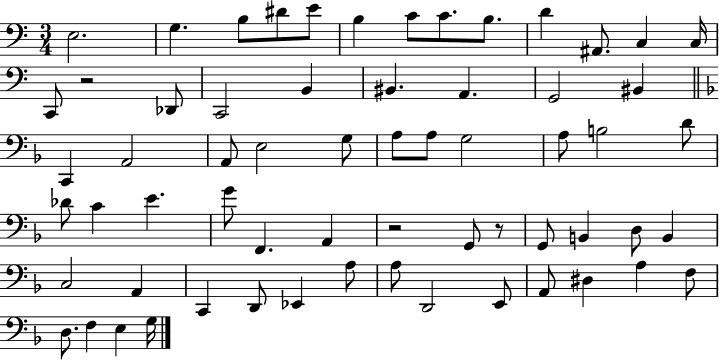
E3/h. G3/q. B3/e D#4/e E4/e B3/q C4/e C4/e. B3/e. D4/q A#2/e. C3/q C3/s C2/e R/h Db2/e C2/h B2/q B#2/q. A2/q. G2/h B#2/q C2/q A2/h A2/e E3/h G3/e A3/e A3/e G3/h A3/e B3/h D4/e Db4/e C4/q E4/q. G4/e F2/q. A2/q R/h G2/e R/e G2/e B2/q D3/e B2/q C3/h A2/q C2/q D2/e Eb2/q A3/e A3/e D2/h E2/e A2/e D#3/q A3/q F3/e D3/e. F3/q E3/q G3/s